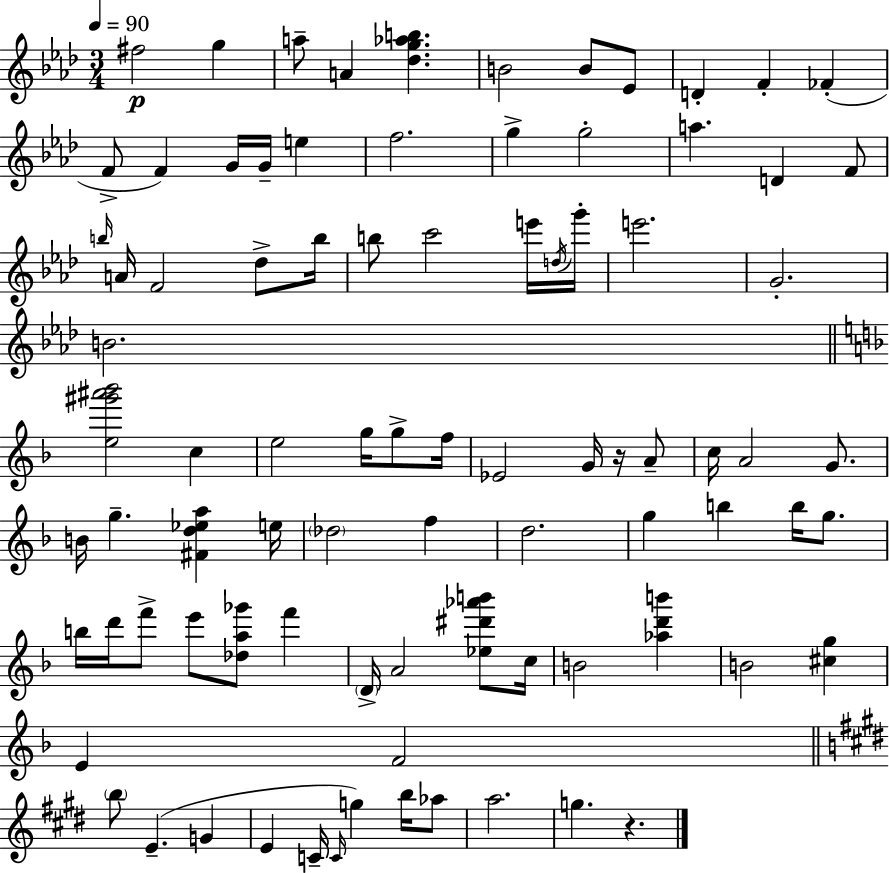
X:1
T:
M:3/4
L:1/8
Q:1/4=90
K:Ab
!p!^f4 g2 | !tenuto!=a =A2 [dg_a=b]3 | =B4 =B E | .=D2 .F2 (._F2 |
!accent!F F2) G/2 !tenuto!G/2 =e2 | f6 | !accent!g2 .g4 | =a3 =D2 F |
{=b/2} =A/2 F4 !accent!d =b/2 | =b c'4 =e'/2 {/=d/2} .g'/2 | =e'6 | .G6 |
=B6 ||
K:F
[e^g'^a'b']4 c2 | e4 g/2 !accent!g f/2 | _E4 G/2 z/2 !tenuto!A | c/2 A4 G3/2 |
=B/2 !tenuto!g3 [^Fd_ea]2 =e/2 | _d4 f2 | d6 | g2 =b2 =b/2 g3/2 |
=b/2 d'/2 !accent!f' e' [_da_g'] f'2 | !accent!D/2 A4 [_e^d'_a'=b'] c/2 | =B4 [_ad'=b']2 | =B4 [^cg]2 |
E2 F4 ||
K:E
b (!tenuto!E3 =G2 | E2 !tenuto!=C/2 {=C/2} =g2) b/2 _a | a6 | =g3 z3 |]